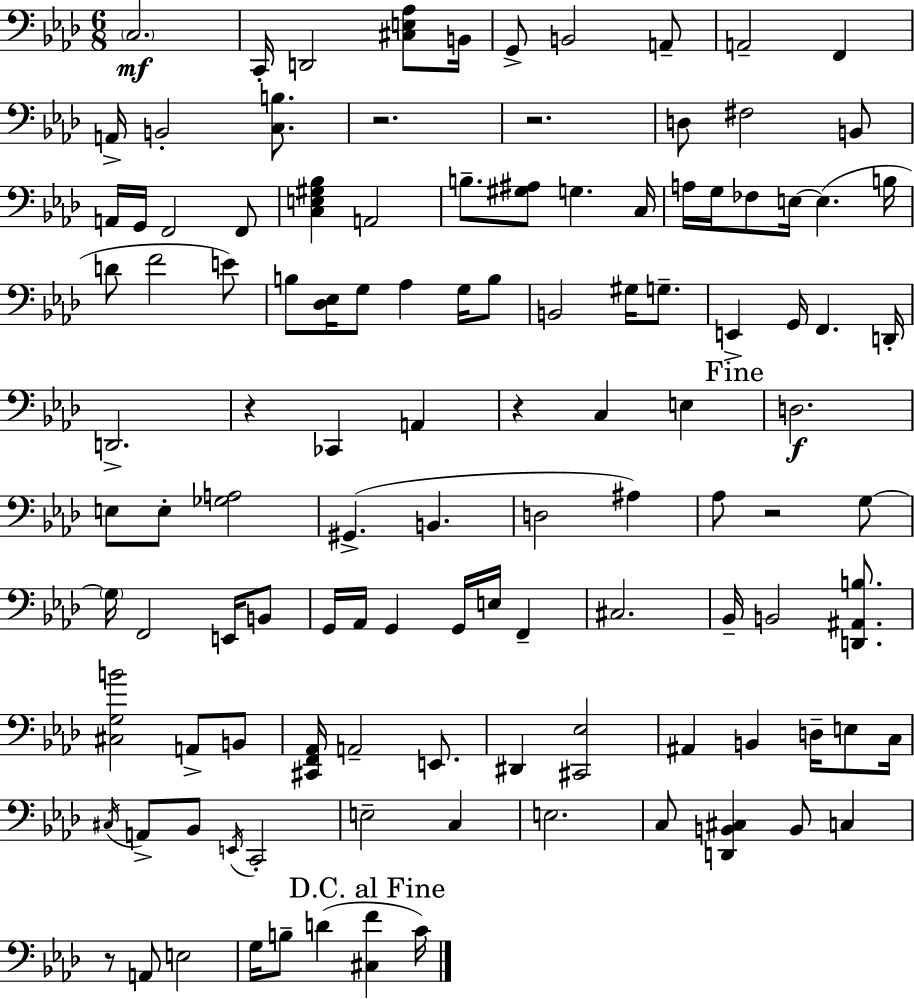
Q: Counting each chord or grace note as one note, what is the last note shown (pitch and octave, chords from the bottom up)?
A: C4